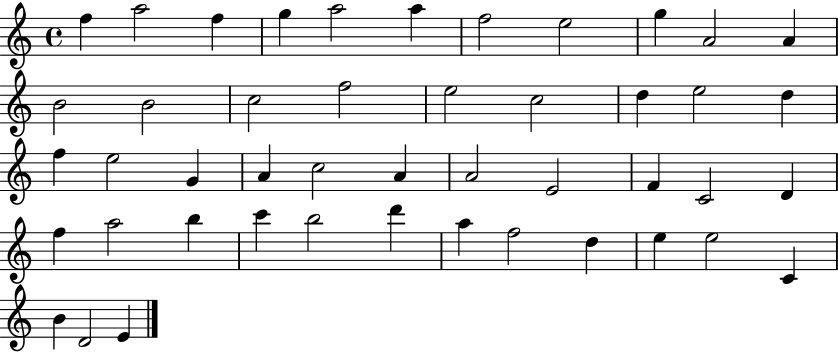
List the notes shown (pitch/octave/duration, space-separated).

F5/q A5/h F5/q G5/q A5/h A5/q F5/h E5/h G5/q A4/h A4/q B4/h B4/h C5/h F5/h E5/h C5/h D5/q E5/h D5/q F5/q E5/h G4/q A4/q C5/h A4/q A4/h E4/h F4/q C4/h D4/q F5/q A5/h B5/q C6/q B5/h D6/q A5/q F5/h D5/q E5/q E5/h C4/q B4/q D4/h E4/q